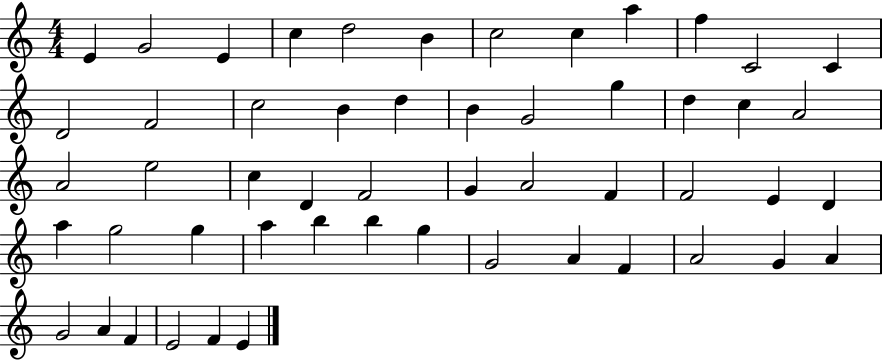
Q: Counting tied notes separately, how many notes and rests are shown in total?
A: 53